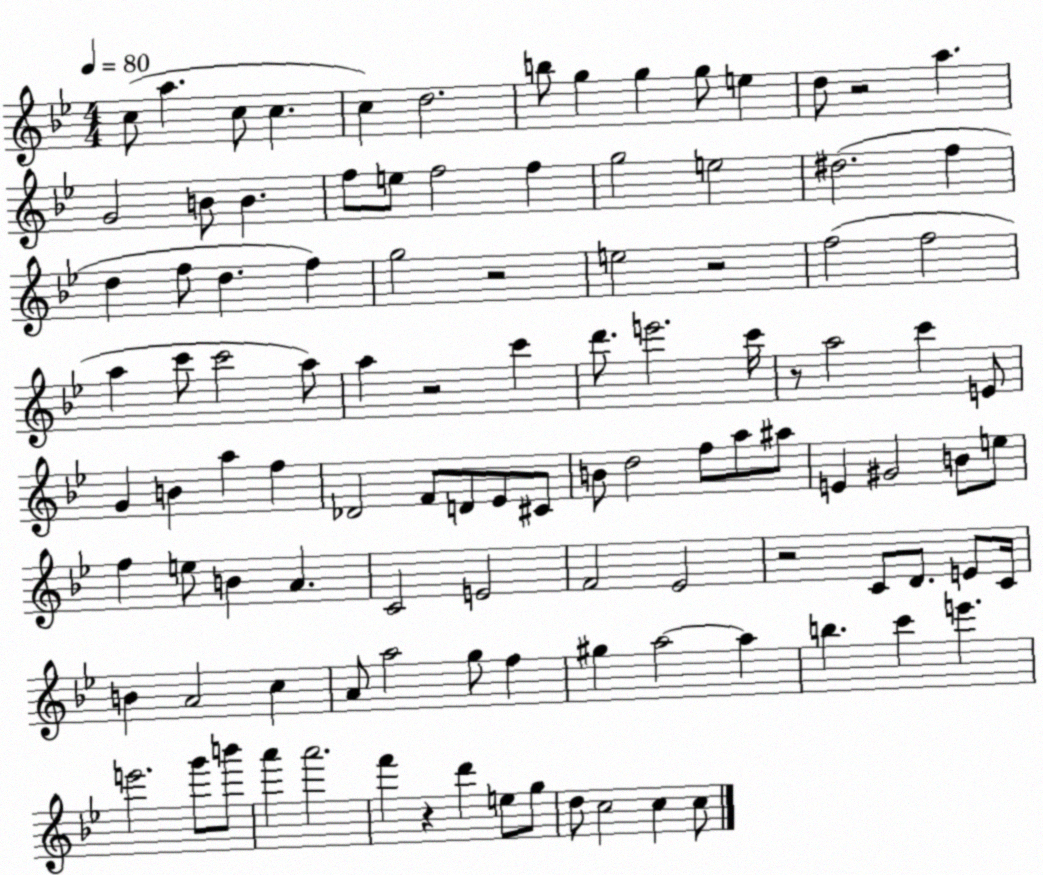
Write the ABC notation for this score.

X:1
T:
M:4/4
L:1/8
Q:1/4=80
K:Bb
(c a3 c c3 | c2) d6 | =b g2 g2 g =e2 | d z4 a3 |
G4 =B =B3 | f =e f4 f2 | g4 =e4 | (^d6 f2 |
d2 f d3 f2) | g4 z4 | =e4 z4 | (f4 f4 |
a2 c' c'4 a) | a2 z4 c'2 | d'3/2 =e'6 c'/2 | z a4 c'2 =E |
G2 =B2 a2 f2 | _D4 F =D E ^C | =B d4 f a ^a | =E2 ^G4 =B =e |
f2 =e =B2 A3 | C4 =E4 | F4 E4 | z4 C D3/2 =E C/2 |
=B2 A4 c2 | A a4 g f2 | ^g2 a4- a2 | =b3 c'2 =e'3 |
=e'6 g' =b' | a'2 a'6 | f'2 z2 d'2 =e g | d c4 c2 c |]